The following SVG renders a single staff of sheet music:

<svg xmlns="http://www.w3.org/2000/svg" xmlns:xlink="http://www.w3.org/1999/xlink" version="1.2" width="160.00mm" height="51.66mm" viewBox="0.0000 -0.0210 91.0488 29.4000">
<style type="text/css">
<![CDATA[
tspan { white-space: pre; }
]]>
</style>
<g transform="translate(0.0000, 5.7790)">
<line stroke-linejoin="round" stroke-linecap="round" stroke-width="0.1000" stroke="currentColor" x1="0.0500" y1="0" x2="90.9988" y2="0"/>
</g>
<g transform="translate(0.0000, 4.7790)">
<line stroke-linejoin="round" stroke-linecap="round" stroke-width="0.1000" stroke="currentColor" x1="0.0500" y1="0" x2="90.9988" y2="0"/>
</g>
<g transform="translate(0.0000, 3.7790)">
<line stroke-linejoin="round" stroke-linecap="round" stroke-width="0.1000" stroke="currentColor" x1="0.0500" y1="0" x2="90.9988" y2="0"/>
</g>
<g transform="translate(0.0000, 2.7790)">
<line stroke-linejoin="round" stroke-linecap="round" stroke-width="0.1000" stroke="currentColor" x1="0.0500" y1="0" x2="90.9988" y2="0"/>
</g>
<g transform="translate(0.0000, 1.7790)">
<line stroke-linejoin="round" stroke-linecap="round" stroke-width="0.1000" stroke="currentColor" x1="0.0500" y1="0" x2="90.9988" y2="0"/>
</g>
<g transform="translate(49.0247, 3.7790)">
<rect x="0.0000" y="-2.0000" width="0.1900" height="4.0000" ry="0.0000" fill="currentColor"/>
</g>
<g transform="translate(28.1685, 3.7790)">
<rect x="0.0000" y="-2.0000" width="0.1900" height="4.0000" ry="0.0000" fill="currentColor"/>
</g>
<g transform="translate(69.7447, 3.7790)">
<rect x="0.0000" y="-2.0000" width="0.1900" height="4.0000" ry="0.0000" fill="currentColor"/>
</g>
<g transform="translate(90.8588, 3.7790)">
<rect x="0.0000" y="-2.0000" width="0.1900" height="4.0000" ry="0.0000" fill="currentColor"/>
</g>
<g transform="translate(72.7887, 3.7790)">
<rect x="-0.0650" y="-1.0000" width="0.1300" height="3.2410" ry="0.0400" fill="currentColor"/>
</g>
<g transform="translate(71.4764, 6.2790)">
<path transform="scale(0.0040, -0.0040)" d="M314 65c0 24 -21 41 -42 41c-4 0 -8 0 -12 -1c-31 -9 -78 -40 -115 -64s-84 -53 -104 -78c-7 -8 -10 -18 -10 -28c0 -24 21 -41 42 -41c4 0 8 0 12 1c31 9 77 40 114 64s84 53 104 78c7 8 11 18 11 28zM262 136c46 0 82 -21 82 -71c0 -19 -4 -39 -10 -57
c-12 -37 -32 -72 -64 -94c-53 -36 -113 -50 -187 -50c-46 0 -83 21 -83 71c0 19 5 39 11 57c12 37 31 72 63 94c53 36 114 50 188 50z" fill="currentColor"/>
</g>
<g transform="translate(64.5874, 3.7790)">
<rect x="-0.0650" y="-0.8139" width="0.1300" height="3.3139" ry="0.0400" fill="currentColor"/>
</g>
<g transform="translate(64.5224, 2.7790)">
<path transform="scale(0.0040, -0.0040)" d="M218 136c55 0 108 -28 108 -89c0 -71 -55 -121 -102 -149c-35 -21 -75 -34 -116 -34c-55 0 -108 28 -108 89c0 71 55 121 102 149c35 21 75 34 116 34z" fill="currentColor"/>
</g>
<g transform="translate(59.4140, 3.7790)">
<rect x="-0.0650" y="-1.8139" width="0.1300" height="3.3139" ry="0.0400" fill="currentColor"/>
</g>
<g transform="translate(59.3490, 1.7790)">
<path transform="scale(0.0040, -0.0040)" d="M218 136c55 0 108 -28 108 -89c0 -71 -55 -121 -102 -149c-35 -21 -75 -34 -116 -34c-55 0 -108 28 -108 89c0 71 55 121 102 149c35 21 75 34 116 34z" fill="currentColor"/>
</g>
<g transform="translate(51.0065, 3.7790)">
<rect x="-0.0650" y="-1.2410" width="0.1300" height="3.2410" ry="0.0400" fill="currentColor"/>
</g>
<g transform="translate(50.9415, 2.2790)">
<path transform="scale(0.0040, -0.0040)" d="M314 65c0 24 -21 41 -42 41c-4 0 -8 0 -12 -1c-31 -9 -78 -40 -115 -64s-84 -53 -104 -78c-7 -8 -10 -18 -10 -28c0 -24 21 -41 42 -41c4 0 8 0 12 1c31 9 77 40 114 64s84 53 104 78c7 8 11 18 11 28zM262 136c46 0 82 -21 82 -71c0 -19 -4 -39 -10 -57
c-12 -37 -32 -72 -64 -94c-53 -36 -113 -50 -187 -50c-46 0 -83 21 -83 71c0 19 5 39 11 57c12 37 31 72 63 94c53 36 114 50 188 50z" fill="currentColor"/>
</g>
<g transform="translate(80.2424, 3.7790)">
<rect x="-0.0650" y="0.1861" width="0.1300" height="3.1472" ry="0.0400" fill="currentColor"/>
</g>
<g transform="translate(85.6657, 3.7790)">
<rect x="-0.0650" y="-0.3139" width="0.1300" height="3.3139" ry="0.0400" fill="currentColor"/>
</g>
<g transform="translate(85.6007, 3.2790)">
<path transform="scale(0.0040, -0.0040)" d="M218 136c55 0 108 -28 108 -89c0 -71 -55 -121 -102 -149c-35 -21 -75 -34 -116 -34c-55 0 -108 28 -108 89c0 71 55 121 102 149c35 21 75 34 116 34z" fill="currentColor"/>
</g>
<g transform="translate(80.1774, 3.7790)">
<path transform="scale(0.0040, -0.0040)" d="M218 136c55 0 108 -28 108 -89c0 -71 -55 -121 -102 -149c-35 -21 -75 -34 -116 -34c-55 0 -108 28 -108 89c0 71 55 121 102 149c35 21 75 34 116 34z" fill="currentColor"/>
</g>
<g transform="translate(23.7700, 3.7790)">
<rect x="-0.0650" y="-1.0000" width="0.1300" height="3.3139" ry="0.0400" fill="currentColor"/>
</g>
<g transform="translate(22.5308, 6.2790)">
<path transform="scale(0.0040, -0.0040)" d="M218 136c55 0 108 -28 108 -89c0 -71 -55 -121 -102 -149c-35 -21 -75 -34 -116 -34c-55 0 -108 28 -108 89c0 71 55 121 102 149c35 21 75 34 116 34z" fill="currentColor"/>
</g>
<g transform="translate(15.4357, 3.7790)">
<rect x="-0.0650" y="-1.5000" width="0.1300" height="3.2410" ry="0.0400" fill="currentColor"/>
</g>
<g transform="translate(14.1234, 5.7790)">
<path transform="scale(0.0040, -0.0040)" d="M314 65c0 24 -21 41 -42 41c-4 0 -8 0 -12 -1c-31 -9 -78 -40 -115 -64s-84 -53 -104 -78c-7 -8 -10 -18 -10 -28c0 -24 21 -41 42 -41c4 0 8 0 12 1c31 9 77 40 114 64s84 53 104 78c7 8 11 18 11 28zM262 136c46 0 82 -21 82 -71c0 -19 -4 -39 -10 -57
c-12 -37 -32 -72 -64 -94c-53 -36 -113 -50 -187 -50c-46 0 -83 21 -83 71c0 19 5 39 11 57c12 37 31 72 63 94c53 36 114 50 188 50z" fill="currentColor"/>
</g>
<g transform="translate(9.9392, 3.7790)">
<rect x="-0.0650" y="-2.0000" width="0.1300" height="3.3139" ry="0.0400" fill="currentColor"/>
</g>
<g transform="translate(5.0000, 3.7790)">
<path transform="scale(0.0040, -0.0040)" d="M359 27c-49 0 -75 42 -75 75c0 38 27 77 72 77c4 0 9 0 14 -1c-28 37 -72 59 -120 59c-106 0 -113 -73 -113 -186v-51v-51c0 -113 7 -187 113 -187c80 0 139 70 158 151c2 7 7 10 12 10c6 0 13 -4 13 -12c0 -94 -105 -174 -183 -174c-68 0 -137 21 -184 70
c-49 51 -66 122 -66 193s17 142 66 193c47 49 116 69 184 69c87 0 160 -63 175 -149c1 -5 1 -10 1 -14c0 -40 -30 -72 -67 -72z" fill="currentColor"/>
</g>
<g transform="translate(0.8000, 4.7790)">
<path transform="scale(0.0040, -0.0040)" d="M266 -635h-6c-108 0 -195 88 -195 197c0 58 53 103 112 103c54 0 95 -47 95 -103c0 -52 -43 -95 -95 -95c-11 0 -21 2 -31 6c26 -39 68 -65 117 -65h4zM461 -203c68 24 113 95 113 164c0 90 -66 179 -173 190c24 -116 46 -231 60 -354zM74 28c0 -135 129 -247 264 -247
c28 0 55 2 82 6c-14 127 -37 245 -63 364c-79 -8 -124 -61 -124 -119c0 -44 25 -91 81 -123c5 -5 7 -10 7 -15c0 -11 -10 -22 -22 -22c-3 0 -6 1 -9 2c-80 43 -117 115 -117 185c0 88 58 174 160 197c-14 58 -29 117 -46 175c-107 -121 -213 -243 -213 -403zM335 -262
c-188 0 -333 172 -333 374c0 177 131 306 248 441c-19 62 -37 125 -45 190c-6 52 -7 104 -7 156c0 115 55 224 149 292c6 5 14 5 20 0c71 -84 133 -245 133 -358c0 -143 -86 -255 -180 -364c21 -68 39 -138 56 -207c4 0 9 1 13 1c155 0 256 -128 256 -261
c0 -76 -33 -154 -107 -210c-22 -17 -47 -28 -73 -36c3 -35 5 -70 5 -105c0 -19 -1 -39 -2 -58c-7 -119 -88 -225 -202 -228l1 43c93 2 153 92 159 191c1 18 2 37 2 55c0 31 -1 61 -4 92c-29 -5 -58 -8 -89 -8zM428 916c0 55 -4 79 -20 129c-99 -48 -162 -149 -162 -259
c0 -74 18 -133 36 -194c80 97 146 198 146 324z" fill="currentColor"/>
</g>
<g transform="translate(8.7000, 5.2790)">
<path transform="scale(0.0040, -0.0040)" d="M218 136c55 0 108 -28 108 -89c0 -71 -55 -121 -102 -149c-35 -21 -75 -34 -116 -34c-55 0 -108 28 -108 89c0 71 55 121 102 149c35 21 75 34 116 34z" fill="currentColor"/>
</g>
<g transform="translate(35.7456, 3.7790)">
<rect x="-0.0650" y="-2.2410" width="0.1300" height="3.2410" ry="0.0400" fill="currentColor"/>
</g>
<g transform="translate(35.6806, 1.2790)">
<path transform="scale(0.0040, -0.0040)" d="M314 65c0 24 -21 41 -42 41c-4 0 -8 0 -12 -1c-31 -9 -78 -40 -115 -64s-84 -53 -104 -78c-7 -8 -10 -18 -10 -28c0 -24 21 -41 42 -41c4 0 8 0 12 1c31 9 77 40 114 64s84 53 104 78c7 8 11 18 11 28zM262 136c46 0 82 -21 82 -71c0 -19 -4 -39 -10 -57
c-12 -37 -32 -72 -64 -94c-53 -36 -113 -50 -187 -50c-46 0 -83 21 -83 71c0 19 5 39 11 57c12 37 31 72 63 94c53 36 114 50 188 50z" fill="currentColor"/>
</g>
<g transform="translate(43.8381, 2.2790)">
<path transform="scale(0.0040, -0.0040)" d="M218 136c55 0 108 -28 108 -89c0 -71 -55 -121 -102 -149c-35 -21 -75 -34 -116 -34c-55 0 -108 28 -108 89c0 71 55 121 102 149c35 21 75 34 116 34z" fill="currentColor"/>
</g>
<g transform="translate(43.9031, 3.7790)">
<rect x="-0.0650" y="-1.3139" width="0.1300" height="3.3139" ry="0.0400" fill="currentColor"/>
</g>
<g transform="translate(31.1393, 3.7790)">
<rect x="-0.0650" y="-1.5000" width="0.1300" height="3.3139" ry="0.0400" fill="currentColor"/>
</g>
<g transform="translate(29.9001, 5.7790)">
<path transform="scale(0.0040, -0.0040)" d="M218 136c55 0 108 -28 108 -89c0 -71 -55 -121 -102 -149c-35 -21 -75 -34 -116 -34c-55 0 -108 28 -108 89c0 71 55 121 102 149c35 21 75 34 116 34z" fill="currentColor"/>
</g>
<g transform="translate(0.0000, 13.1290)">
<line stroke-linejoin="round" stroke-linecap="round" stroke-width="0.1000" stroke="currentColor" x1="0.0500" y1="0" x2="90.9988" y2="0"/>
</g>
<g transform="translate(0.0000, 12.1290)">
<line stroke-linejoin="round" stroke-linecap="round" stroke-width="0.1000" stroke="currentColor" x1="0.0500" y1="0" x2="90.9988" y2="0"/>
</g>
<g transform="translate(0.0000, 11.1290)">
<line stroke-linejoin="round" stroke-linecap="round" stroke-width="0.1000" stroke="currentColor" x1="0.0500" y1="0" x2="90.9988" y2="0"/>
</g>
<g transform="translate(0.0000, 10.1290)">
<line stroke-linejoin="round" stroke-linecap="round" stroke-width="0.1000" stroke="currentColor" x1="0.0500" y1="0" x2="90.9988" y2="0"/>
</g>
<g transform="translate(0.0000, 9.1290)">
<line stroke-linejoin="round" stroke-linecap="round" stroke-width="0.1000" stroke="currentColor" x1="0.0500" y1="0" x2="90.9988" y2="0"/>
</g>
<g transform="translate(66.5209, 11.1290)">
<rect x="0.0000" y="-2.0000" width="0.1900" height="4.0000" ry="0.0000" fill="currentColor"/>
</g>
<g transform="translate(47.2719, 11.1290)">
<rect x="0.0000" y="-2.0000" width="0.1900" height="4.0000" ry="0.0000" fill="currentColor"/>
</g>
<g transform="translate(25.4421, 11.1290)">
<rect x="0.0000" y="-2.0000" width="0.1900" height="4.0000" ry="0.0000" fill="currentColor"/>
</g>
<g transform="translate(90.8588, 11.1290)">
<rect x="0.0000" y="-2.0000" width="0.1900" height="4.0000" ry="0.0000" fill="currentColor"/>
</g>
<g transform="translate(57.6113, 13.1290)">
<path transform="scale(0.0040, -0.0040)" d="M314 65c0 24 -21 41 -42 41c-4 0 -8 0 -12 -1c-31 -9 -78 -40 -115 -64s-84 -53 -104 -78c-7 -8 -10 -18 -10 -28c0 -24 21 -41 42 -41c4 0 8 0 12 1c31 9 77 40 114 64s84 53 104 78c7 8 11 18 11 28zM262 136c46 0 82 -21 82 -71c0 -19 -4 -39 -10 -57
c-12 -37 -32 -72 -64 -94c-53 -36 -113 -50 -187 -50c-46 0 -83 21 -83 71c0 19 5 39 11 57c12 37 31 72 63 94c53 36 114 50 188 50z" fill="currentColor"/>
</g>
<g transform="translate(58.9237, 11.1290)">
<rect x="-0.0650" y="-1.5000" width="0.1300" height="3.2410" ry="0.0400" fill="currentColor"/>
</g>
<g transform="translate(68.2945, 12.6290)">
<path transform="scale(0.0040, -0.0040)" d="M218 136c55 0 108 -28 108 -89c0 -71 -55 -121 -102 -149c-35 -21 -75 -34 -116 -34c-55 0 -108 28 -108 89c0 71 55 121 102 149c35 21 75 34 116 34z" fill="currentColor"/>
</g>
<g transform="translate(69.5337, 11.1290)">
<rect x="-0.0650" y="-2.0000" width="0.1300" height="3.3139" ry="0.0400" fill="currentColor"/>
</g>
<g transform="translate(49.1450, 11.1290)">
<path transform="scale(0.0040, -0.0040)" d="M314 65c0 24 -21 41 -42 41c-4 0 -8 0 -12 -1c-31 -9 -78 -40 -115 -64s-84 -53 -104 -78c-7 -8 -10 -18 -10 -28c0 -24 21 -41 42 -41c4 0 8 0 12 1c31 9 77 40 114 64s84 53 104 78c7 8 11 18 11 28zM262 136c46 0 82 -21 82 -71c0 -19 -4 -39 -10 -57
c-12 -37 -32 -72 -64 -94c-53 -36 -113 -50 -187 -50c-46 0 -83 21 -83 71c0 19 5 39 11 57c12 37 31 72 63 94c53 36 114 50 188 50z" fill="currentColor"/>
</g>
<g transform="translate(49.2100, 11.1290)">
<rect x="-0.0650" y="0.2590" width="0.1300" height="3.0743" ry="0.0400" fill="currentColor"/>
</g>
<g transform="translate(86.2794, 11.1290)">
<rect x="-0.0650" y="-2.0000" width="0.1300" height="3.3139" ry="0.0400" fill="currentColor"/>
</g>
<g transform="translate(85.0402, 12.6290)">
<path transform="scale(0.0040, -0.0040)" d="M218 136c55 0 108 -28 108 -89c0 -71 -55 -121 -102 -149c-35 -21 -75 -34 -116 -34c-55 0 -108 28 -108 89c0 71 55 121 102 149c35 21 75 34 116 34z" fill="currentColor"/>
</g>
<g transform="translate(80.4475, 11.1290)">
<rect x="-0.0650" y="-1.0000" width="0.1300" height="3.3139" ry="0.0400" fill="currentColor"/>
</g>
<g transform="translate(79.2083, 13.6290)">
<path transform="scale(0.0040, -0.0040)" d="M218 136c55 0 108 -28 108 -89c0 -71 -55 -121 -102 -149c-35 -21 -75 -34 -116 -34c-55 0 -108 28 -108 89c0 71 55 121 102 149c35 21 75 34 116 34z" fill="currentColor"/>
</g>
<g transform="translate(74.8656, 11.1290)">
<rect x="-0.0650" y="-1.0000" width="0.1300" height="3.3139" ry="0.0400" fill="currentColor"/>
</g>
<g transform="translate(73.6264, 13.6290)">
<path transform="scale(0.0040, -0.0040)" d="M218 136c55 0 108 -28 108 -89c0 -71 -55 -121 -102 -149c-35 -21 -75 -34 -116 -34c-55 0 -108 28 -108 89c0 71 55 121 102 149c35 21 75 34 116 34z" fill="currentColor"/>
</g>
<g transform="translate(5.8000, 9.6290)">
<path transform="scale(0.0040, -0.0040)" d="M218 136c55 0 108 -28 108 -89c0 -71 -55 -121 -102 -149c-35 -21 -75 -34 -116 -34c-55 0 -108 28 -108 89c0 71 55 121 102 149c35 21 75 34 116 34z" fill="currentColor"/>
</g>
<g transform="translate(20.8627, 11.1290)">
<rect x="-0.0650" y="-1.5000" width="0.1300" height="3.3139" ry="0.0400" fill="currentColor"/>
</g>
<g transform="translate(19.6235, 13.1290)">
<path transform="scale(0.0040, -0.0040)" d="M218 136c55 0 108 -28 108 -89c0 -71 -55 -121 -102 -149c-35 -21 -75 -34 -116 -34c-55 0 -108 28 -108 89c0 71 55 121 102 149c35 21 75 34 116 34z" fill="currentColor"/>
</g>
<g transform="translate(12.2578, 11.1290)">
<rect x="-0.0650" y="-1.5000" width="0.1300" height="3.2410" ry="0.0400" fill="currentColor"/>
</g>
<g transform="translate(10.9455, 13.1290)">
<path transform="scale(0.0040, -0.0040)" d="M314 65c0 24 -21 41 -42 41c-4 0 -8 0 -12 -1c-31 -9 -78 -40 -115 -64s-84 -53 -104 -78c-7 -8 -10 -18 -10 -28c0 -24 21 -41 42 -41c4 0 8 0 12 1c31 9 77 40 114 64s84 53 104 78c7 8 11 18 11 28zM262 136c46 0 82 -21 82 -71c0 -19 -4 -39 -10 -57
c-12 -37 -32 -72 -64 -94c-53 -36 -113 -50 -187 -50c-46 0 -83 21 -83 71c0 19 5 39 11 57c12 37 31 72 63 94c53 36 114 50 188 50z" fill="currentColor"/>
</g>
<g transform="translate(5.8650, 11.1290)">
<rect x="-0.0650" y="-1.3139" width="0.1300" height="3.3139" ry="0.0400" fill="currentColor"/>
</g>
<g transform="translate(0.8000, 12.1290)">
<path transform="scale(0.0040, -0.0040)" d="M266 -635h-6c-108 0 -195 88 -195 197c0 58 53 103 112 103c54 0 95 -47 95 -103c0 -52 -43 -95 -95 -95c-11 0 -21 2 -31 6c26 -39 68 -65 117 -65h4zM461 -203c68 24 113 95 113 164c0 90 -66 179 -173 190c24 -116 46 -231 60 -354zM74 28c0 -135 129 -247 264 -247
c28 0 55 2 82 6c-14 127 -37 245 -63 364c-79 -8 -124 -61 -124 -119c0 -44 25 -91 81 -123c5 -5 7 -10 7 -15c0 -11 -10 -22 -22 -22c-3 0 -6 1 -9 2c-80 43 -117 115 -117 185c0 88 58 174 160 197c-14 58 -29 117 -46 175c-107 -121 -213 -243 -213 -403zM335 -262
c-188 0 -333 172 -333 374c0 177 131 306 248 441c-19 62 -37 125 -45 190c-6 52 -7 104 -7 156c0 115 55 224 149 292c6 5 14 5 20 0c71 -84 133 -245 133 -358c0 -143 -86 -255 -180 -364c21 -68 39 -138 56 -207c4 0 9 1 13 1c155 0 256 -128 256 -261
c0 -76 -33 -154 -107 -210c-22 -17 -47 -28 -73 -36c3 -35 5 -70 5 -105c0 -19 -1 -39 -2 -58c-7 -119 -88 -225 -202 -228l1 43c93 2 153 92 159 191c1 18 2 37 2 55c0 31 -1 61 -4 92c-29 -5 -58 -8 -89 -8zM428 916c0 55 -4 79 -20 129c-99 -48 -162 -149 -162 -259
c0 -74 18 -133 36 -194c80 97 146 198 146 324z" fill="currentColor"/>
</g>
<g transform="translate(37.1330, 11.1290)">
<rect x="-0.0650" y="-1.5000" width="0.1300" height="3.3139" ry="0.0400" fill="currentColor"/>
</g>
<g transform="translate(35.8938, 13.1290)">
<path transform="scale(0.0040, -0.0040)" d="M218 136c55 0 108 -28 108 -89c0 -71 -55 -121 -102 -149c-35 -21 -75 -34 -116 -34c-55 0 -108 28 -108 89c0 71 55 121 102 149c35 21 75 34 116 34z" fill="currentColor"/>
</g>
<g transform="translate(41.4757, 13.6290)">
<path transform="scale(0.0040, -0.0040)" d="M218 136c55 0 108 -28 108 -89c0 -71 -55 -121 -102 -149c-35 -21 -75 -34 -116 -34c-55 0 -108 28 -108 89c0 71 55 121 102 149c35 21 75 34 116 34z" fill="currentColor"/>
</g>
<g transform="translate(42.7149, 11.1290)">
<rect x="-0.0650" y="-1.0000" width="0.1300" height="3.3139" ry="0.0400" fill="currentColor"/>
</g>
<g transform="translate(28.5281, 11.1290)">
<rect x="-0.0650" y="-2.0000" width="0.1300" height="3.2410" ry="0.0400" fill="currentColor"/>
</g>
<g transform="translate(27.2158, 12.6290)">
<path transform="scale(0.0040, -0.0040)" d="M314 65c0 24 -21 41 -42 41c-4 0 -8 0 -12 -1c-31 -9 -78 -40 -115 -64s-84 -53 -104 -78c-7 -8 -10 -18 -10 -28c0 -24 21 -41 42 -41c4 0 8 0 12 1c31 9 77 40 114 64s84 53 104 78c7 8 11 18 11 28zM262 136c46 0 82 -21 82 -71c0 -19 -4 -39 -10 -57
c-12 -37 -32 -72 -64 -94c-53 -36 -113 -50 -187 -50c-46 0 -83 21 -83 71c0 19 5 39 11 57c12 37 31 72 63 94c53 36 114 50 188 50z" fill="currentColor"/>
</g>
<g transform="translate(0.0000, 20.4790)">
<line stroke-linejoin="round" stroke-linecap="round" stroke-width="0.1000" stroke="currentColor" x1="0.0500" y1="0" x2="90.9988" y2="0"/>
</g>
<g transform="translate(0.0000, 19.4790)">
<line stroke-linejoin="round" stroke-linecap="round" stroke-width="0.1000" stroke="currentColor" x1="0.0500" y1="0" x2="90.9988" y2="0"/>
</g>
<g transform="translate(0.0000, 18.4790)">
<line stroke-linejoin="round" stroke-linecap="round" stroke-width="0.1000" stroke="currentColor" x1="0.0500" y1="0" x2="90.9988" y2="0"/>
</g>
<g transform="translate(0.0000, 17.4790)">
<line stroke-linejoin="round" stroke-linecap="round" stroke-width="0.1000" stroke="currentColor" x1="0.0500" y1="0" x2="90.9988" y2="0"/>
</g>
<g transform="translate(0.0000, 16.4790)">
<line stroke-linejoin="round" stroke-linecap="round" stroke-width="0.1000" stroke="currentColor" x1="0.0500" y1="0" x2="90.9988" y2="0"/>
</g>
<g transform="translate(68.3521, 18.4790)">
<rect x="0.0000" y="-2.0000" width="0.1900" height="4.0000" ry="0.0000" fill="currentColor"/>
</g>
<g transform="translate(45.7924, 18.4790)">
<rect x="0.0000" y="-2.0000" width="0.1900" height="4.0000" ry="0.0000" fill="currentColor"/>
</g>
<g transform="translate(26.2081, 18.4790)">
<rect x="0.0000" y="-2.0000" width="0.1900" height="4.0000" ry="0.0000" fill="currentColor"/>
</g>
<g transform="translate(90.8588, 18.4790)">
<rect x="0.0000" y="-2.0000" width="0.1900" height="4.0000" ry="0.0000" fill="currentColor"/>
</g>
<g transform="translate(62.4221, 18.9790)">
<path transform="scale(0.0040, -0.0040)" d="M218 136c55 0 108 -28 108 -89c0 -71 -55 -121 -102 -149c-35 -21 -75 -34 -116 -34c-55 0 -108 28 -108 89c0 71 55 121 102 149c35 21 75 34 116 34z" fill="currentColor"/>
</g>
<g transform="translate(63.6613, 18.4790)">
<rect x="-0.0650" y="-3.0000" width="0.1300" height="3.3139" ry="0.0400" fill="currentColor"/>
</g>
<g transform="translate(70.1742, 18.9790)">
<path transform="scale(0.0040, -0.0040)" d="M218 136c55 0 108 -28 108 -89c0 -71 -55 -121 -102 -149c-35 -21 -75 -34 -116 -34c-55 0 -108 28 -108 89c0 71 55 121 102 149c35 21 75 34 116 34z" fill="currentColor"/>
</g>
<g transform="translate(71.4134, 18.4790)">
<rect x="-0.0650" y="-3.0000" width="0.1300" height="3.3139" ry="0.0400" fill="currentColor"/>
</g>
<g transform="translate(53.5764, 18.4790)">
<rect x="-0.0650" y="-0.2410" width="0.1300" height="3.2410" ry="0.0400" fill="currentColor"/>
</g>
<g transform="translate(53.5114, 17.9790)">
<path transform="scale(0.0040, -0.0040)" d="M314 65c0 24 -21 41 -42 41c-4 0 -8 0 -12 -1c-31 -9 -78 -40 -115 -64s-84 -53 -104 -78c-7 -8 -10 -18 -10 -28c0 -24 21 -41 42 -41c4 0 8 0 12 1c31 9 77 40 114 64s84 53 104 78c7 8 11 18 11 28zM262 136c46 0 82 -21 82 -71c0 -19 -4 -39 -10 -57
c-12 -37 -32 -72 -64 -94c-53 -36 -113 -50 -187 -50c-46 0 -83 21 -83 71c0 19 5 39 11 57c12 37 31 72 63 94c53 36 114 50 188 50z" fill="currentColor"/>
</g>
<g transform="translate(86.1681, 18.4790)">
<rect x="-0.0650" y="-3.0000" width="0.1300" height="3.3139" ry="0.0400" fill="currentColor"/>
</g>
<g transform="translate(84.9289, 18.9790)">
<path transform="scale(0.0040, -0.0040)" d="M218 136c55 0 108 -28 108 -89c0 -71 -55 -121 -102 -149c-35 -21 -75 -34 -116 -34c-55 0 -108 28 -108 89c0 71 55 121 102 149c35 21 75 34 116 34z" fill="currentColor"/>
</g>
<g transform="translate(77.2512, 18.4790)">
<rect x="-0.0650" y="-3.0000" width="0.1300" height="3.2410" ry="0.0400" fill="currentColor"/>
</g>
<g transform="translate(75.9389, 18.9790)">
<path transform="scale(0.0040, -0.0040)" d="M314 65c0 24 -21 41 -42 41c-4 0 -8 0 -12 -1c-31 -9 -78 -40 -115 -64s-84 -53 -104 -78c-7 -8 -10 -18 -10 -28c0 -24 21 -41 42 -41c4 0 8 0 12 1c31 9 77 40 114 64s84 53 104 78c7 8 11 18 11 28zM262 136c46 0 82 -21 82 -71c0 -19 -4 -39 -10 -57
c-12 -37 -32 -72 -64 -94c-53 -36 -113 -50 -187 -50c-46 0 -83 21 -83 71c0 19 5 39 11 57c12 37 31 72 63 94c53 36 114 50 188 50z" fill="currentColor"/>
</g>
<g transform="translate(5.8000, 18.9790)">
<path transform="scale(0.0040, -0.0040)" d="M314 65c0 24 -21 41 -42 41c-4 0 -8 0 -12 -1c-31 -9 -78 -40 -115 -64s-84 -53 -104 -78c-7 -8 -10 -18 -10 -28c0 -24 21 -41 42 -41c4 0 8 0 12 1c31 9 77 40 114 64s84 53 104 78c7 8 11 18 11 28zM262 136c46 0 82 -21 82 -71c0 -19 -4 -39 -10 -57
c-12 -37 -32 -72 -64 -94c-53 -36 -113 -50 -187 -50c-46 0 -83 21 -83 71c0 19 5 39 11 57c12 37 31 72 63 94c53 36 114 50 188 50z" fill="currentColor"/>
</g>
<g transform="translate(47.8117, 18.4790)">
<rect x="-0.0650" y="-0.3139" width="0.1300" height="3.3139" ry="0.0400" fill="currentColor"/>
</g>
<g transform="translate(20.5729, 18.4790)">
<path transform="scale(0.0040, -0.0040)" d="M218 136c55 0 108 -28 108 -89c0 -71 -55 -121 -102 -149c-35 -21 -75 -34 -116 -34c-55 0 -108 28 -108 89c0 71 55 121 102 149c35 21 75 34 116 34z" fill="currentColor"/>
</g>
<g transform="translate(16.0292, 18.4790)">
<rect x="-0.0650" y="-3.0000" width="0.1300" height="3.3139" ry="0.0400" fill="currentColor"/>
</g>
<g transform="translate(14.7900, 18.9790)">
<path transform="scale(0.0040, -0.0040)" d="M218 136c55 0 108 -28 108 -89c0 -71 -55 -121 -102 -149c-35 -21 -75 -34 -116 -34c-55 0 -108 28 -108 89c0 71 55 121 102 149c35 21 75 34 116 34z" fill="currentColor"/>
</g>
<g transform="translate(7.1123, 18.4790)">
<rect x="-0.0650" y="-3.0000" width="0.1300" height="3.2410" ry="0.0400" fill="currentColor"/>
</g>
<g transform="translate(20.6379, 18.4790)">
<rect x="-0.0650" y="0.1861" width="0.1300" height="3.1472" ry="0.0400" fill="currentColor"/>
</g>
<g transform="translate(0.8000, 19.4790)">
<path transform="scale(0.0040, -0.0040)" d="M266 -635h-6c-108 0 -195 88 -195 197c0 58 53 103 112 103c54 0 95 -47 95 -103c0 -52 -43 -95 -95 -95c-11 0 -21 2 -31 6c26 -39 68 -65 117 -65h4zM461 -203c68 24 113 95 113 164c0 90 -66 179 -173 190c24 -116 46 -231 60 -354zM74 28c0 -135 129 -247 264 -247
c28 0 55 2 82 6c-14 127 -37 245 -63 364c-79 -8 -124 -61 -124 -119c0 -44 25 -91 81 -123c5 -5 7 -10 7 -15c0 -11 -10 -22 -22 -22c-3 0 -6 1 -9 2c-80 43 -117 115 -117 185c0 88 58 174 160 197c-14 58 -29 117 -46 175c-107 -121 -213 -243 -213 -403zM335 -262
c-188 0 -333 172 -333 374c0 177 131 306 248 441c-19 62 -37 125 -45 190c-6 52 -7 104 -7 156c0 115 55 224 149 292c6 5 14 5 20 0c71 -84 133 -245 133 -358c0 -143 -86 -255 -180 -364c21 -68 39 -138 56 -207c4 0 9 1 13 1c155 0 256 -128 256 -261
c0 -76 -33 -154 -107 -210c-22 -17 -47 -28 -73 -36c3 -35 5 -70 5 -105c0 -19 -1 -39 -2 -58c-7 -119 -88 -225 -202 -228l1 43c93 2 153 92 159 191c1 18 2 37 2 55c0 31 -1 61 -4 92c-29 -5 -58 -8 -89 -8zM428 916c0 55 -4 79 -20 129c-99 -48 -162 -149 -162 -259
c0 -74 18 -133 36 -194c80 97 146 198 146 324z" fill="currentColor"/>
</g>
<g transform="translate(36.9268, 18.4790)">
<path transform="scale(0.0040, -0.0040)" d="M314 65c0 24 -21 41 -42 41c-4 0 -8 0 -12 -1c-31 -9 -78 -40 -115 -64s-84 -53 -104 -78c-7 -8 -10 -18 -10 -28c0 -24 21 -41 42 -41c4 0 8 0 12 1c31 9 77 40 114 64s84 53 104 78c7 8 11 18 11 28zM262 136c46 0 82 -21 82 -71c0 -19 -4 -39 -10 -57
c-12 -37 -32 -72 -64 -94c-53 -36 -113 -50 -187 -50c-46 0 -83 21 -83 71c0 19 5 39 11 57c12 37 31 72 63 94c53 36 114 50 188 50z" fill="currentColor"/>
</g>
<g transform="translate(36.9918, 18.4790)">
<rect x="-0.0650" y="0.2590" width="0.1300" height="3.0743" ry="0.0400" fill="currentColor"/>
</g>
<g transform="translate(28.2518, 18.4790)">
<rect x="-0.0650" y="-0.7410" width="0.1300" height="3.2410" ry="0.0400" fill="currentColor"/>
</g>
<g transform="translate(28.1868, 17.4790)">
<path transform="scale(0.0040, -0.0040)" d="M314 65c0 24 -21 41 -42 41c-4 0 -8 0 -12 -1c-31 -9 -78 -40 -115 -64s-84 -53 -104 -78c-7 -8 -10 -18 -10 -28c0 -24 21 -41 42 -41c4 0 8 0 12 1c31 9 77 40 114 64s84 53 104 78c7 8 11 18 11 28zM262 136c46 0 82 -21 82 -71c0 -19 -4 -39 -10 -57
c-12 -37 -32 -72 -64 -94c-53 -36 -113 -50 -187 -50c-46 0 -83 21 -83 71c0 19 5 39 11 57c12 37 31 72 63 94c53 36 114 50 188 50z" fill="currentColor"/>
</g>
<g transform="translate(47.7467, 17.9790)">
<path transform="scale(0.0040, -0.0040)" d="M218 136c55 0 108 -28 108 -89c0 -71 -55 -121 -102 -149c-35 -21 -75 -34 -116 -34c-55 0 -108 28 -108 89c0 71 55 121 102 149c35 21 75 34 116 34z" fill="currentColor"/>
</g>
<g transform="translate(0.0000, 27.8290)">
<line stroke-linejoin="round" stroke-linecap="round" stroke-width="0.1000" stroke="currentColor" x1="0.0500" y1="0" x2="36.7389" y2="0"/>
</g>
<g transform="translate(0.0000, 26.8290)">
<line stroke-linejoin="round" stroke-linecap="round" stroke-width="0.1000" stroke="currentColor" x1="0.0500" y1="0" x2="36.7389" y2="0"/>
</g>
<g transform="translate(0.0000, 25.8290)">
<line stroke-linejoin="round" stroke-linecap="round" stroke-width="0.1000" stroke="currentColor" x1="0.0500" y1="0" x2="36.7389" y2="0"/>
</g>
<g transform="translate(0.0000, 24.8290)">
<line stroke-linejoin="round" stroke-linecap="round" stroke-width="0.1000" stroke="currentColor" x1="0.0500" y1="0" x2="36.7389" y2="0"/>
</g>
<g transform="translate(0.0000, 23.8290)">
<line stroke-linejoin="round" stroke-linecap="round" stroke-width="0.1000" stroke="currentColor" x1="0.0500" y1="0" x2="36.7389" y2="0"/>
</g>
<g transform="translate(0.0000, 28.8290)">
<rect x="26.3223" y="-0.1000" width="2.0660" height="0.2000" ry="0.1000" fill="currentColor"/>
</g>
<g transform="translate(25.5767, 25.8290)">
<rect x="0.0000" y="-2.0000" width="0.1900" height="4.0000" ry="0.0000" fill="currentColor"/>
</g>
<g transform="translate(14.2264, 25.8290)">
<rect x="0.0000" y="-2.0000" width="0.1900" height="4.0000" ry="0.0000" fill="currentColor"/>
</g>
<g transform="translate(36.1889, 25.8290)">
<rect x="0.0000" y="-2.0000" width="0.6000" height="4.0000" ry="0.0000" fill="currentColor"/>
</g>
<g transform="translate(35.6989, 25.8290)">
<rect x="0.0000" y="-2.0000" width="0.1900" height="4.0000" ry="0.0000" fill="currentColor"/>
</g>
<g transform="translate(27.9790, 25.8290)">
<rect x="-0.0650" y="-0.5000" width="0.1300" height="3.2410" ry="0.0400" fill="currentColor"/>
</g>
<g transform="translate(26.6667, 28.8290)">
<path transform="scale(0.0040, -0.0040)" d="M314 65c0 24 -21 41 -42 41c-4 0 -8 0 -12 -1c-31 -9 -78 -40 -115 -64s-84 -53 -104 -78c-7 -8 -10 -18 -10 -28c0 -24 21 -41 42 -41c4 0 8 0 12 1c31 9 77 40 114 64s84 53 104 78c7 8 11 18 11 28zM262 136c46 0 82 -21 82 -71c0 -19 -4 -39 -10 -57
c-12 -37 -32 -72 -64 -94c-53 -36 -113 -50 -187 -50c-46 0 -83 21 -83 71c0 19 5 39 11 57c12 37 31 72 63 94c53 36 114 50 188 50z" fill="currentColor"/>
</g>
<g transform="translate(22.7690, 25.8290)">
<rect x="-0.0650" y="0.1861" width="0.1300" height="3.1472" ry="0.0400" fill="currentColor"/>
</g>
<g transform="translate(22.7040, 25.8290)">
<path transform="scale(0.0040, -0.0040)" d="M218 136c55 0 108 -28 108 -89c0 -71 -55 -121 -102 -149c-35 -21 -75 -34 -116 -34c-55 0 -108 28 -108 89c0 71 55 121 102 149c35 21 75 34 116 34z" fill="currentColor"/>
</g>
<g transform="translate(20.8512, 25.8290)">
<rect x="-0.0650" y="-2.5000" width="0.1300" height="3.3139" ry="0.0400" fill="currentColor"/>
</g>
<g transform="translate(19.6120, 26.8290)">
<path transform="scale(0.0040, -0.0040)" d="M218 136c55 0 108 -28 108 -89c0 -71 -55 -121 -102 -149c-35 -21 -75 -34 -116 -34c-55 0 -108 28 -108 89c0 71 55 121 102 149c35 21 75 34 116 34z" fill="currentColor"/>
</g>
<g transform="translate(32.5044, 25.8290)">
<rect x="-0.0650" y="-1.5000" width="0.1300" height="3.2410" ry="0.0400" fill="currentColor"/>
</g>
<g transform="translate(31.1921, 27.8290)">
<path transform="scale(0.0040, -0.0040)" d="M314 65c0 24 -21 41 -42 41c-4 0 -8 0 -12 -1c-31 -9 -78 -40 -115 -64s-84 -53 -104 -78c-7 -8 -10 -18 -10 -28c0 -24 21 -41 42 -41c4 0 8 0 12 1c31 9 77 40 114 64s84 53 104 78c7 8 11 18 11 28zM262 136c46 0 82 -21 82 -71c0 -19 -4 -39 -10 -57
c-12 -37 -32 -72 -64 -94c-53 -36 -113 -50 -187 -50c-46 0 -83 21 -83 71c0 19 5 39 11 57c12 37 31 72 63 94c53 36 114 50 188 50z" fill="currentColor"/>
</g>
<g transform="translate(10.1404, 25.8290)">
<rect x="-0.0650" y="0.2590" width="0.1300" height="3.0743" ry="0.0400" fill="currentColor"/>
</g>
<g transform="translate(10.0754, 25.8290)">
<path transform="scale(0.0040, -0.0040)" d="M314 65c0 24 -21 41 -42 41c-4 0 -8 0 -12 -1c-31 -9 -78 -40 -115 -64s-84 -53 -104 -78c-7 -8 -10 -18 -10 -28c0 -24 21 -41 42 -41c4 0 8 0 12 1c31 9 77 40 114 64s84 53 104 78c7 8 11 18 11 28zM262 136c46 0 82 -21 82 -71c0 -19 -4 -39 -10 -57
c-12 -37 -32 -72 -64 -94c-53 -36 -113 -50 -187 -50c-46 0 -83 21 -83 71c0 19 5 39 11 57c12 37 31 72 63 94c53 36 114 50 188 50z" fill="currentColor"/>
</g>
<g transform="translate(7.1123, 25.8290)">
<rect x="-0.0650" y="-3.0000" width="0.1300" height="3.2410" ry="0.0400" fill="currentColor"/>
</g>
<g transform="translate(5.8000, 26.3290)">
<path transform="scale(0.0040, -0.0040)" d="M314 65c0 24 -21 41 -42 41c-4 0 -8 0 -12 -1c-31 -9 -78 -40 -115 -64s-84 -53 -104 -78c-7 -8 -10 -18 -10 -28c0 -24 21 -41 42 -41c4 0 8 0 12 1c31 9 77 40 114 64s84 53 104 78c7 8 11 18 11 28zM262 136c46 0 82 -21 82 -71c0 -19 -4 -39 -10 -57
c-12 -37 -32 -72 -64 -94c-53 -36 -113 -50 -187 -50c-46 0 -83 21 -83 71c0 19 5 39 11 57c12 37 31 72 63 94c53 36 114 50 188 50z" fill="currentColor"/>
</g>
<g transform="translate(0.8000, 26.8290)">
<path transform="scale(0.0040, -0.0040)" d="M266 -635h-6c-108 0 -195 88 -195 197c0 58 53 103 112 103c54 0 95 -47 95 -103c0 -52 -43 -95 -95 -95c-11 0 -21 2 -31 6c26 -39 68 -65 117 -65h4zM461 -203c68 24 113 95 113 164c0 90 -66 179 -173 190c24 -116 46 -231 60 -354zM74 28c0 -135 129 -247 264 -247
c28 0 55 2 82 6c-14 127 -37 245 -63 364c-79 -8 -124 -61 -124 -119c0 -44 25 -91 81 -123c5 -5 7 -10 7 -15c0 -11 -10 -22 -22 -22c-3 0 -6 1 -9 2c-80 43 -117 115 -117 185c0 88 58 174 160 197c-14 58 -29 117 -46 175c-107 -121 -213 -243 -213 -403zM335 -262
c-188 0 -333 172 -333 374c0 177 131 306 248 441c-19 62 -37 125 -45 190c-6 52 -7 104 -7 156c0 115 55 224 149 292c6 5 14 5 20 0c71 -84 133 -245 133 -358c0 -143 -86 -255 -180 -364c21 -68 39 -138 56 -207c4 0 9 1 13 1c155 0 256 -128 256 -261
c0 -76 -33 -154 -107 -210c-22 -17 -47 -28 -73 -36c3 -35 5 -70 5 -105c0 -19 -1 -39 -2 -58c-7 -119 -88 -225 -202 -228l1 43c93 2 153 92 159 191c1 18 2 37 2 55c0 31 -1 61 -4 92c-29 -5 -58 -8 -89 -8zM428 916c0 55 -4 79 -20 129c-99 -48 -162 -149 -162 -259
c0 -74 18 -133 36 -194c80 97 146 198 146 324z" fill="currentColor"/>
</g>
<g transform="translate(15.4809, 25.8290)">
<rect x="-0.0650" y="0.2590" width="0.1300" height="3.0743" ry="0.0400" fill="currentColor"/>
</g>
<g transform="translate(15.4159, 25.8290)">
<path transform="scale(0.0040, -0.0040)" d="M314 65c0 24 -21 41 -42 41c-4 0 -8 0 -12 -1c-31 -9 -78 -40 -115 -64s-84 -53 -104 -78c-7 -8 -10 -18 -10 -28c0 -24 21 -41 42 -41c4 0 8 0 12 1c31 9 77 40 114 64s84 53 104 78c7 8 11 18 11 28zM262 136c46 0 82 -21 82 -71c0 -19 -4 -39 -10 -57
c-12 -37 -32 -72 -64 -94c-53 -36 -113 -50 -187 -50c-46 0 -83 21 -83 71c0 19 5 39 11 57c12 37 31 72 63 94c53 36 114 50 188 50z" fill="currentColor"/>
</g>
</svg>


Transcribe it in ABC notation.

X:1
T:
M:C
L:1/8
K:C
F2 E4 D2 | E2 g4 e2 | e4 f2 d2 | D4 B2 c2 |
e2 E4 E2 | F4 E2 D2 | B4 E4 | F2 D2 D2 F2 |
A4 A2 B2 | d4 B4 | c2 c4 A2 | A2 A4 A2 |
A4 B4 | B4 G2 B2 | C4 E4 |]